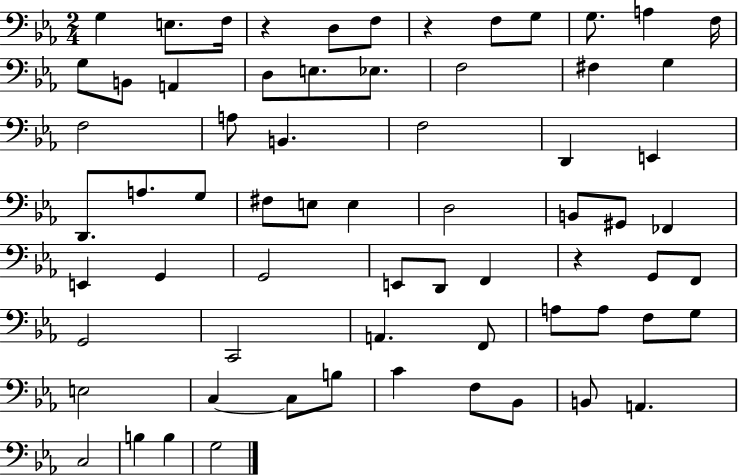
G3/q E3/e. F3/s R/q D3/e F3/e R/q F3/e G3/e G3/e. A3/q F3/s G3/e B2/e A2/q D3/e E3/e. Eb3/e. F3/h F#3/q G3/q F3/h A3/e B2/q. F3/h D2/q E2/q D2/e. A3/e. G3/e F#3/e E3/e E3/q D3/h B2/e G#2/e Fb2/q E2/q G2/q G2/h E2/e D2/e F2/q R/q G2/e F2/e G2/h C2/h A2/q. F2/e A3/e A3/e F3/e G3/e E3/h C3/q C3/e B3/e C4/q F3/e Bb2/e B2/e A2/q. C3/h B3/q B3/q G3/h